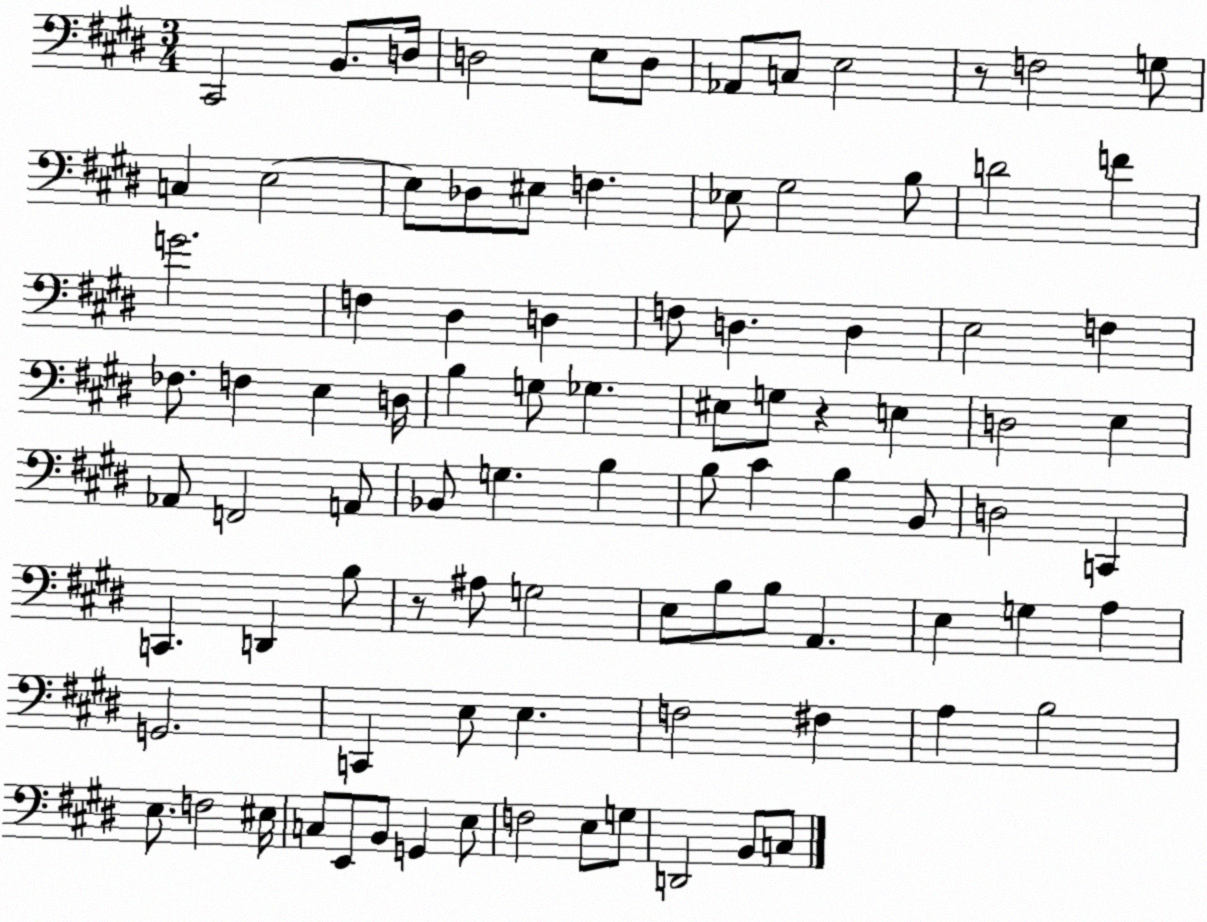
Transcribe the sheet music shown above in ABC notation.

X:1
T:
M:3/4
L:1/8
K:E clef=bass
C,,4 B,,3/2 =D,/2 | =D,4 E, =D, | _A,, =C, E,4 | z =F,4 =G, |
=C,2 E,4- | E, _D, ^E, =F,3 | _E, G,4 B, | =D4 =F2 |
=G6 | =F,2 D,2 =D,2 | =F, =D,3 =D,2 | E,4 =F,2 |
_F,3/2 =F,2 E,2 =D,/2 | B,2 =G, _G,3 | ^E, =G, z2 =E,2 | =D,4 E,2 |
_A,, =F,,4 =A,, | _B,, =G,3 =B,2 | B, C2 B,2 B,, | =D,4 =C,,2 |
=C,,3 =D,,2 B, | z ^A, =G,4 | E, B, B, A,,3 | E,2 =G,2 A,2 |
=G,,6 | =C,,2 E, E,3 | =F,4 ^F,2 | A,2 B,4 |
E,3/2 =F,4 ^E,/2 | =C, E,, B,, =G,,2 E, | =F,4 E, =G, | =D,,4 B,, =C, |]